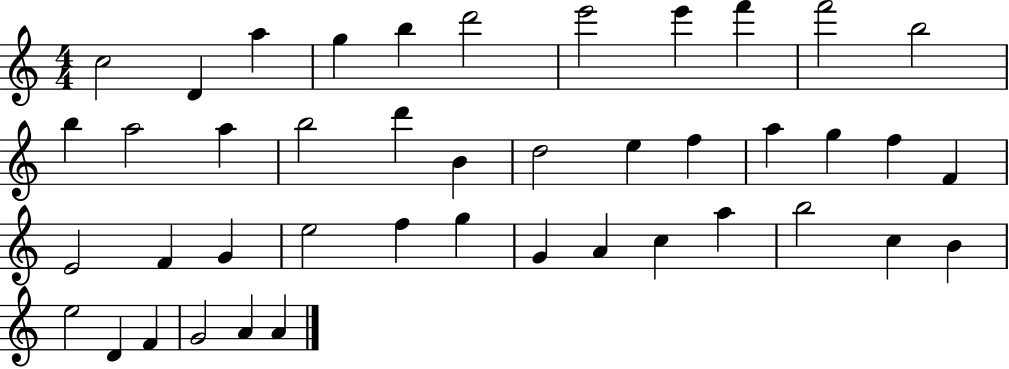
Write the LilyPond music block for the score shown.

{
  \clef treble
  \numericTimeSignature
  \time 4/4
  \key c \major
  c''2 d'4 a''4 | g''4 b''4 d'''2 | e'''2 e'''4 f'''4 | f'''2 b''2 | \break b''4 a''2 a''4 | b''2 d'''4 b'4 | d''2 e''4 f''4 | a''4 g''4 f''4 f'4 | \break e'2 f'4 g'4 | e''2 f''4 g''4 | g'4 a'4 c''4 a''4 | b''2 c''4 b'4 | \break e''2 d'4 f'4 | g'2 a'4 a'4 | \bar "|."
}